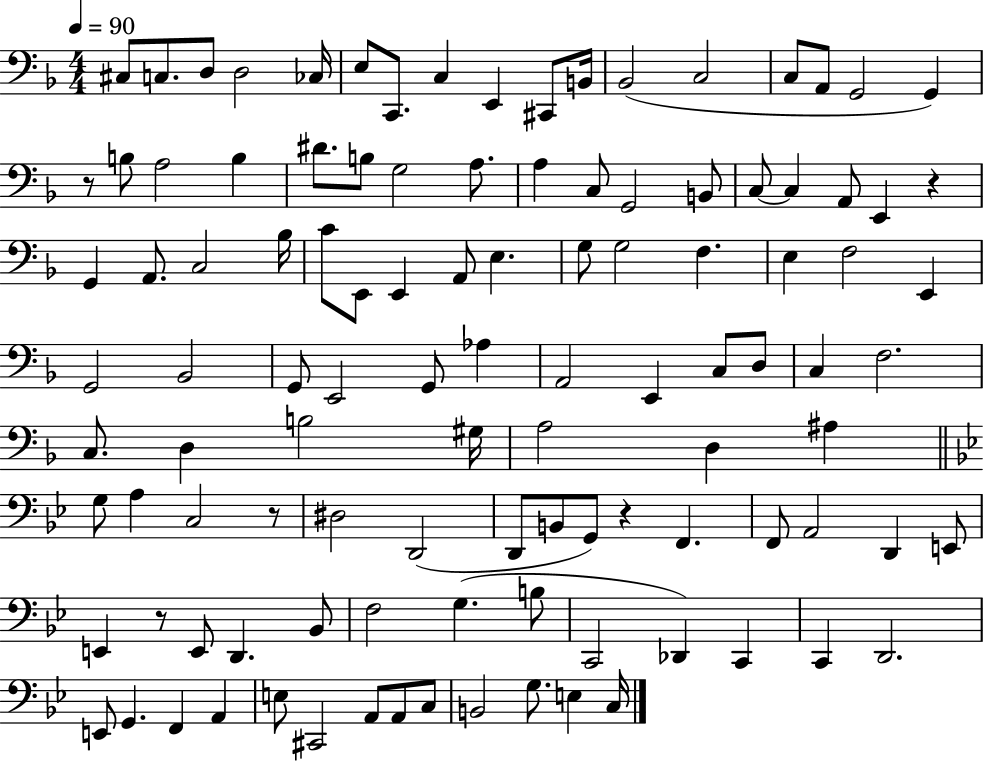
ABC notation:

X:1
T:
M:4/4
L:1/8
Q:1/4=90
K:F clef=bass
^C, =C,3/2 D, D,4 _C,/2 | E, C,,3/2 C,2 E,,2 ^C,, =B,,/2 | (B,,4 C,4 | C, A,, G,,4 G,,2) |
z =B, A,4 =B,2 | ^D3/2 =B, G,4 A,3/2 | A,2 C, G,,4 =B,, | C,- C,2 A,, E,,2 z2 |
G,,2 A,,3/2 C,4 B,/2 | C E,, E,,2 A,, E,3 | G, G,4 F,3 | E,2 F,4 E,,2 |
G,,4 B,,4 | G,, E,,4 G,, _A,2 | A,,4 E,,2 C, D, | C,2 F,6 |
C,3/2 D,2 =B,4 ^G,/2 | A,4 D,2 ^A,2 ||
K:Bb clef=bass
G, A,2 C,4 z | ^D,4 (=D,,4 | D,, =B,, G,,) z2 F,,3 | F,, A,,4 D,,2 =E,, |
=E,,2 z =E,, D,,3 B,, | F,4 (G,3 =B, | C,,4 _D,,2) C,,2 | C,,2 D,,6 |
=E,, G,,3 F,,2 A,,2 | =E, ^C,,4 A,, A,, =C, | =B,,4 G,3/2 =E,2 C,/2 |]